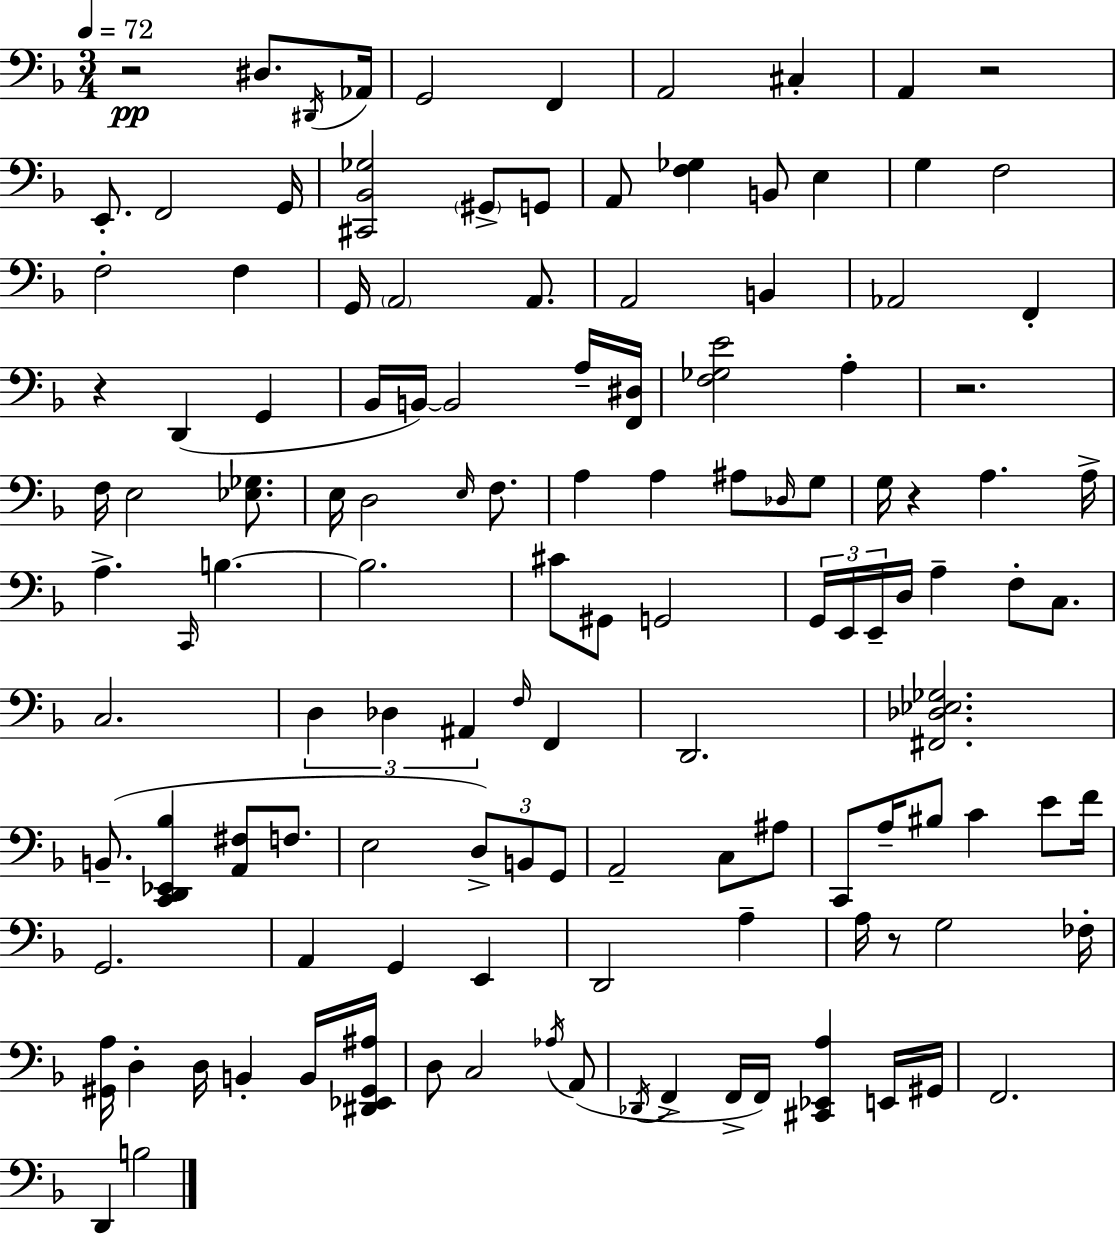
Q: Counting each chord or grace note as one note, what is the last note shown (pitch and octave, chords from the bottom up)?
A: B3